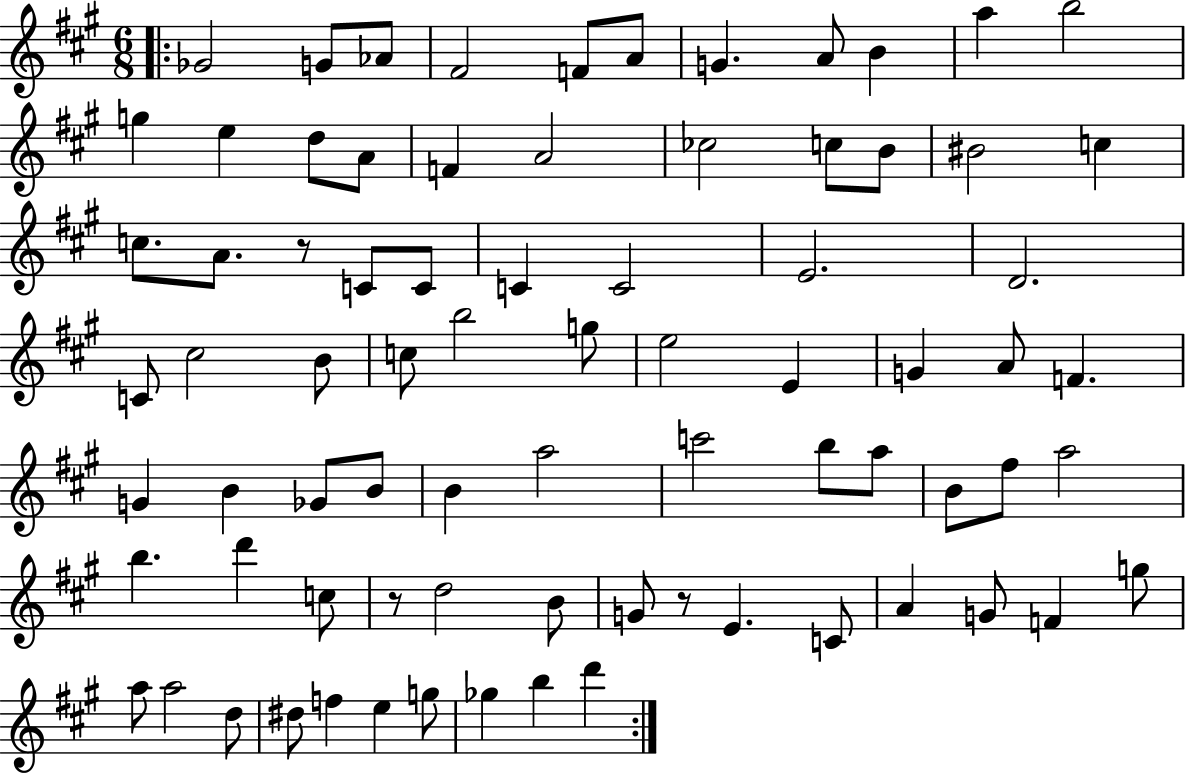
Gb4/h G4/e Ab4/e F#4/h F4/e A4/e G4/q. A4/e B4/q A5/q B5/h G5/q E5/q D5/e A4/e F4/q A4/h Cb5/h C5/e B4/e B#4/h C5/q C5/e. A4/e. R/e C4/e C4/e C4/q C4/h E4/h. D4/h. C4/e C#5/h B4/e C5/e B5/h G5/e E5/h E4/q G4/q A4/e F4/q. G4/q B4/q Gb4/e B4/e B4/q A5/h C6/h B5/e A5/e B4/e F#5/e A5/h B5/q. D6/q C5/e R/e D5/h B4/e G4/e R/e E4/q. C4/e A4/q G4/e F4/q G5/e A5/e A5/h D5/e D#5/e F5/q E5/q G5/e Gb5/q B5/q D6/q